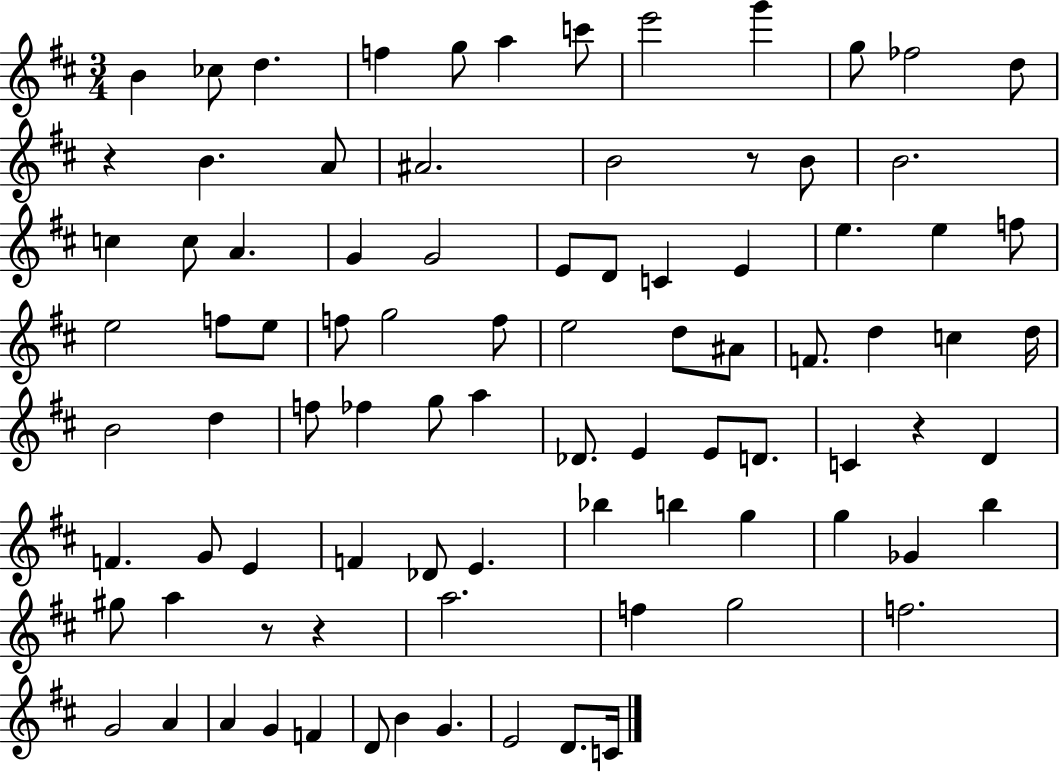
{
  \clef treble
  \numericTimeSignature
  \time 3/4
  \key d \major
  b'4 ces''8 d''4. | f''4 g''8 a''4 c'''8 | e'''2 g'''4 | g''8 fes''2 d''8 | \break r4 b'4. a'8 | ais'2. | b'2 r8 b'8 | b'2. | \break c''4 c''8 a'4. | g'4 g'2 | e'8 d'8 c'4 e'4 | e''4. e''4 f''8 | \break e''2 f''8 e''8 | f''8 g''2 f''8 | e''2 d''8 ais'8 | f'8. d''4 c''4 d''16 | \break b'2 d''4 | f''8 fes''4 g''8 a''4 | des'8. e'4 e'8 d'8. | c'4 r4 d'4 | \break f'4. g'8 e'4 | f'4 des'8 e'4. | bes''4 b''4 g''4 | g''4 ges'4 b''4 | \break gis''8 a''4 r8 r4 | a''2. | f''4 g''2 | f''2. | \break g'2 a'4 | a'4 g'4 f'4 | d'8 b'4 g'4. | e'2 d'8. c'16 | \break \bar "|."
}